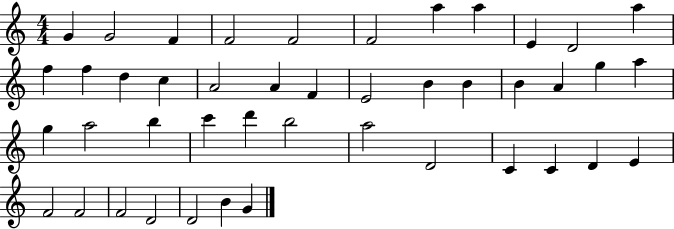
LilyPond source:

{
  \clef treble
  \numericTimeSignature
  \time 4/4
  \key c \major
  g'4 g'2 f'4 | f'2 f'2 | f'2 a''4 a''4 | e'4 d'2 a''4 | \break f''4 f''4 d''4 c''4 | a'2 a'4 f'4 | e'2 b'4 b'4 | b'4 a'4 g''4 a''4 | \break g''4 a''2 b''4 | c'''4 d'''4 b''2 | a''2 d'2 | c'4 c'4 d'4 e'4 | \break f'2 f'2 | f'2 d'2 | d'2 b'4 g'4 | \bar "|."
}